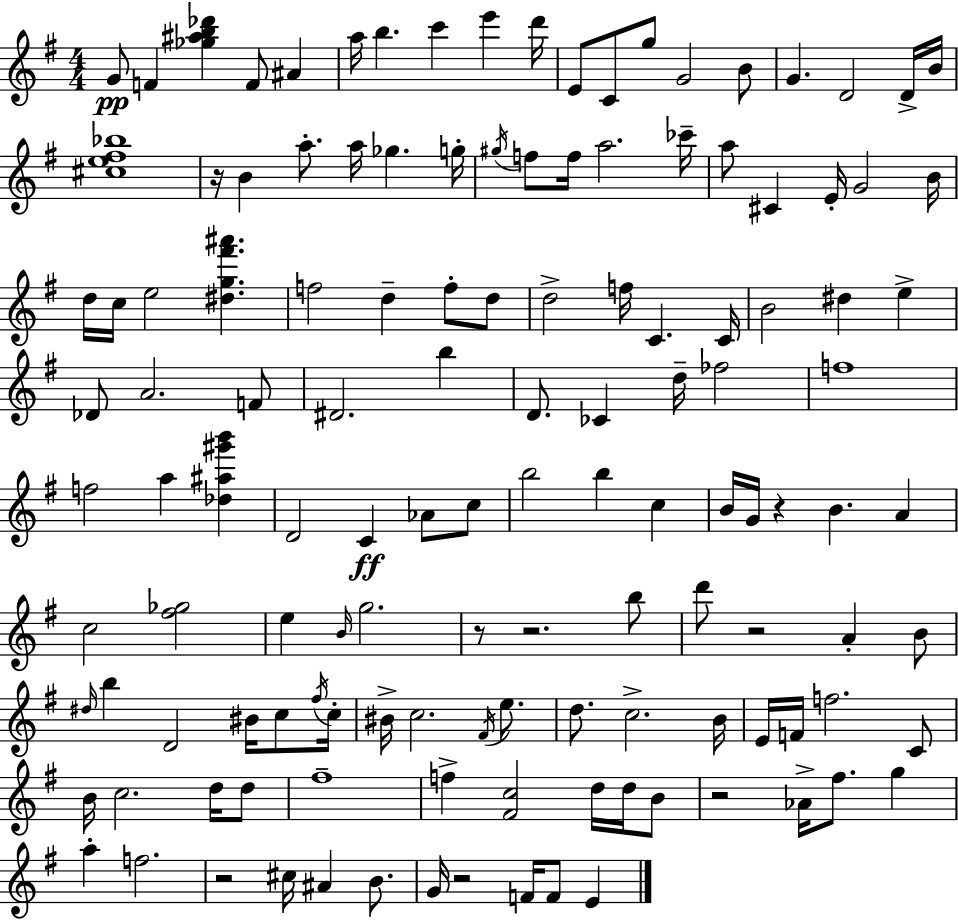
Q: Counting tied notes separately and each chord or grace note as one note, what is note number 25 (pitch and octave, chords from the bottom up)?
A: G5